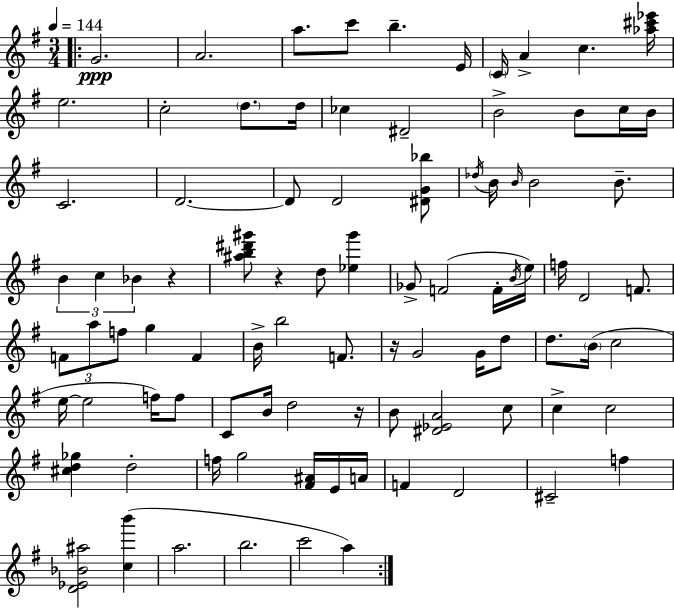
G4/h. A4/h. A5/e. C6/e B5/q. E4/s C4/s A4/q C5/q. [Ab5,C#6,Eb6]/s E5/h. C5/h D5/e. D5/s Cb5/q D#4/h B4/h B4/e C5/s B4/s C4/h. D4/h. D4/e D4/h [D#4,G4,Bb5]/e {Db5/s} B4/s {B4/s} B4/h B4/e. 3(B4/q C5/q Bb4/q) R/q [A#5,B5,D#6,G#6]/e R/q D5/e [Eb5,G#6]/q Gb4/e F4/h F4/s {B4/s} E5/s F5/s D4/h F4/e. 3(F4/e A5/e F5/e) G5/q F4/q B4/s B5/h F4/e. R/s G4/h G4/s D5/e D5/e. B4/s C5/h E5/s E5/h F5/s F5/e C4/e B4/s D5/h R/s B4/e [D#4,Eb4,A4]/h C5/e C5/q C5/h [C#5,D5,Gb5]/q D5/h F5/s G5/h [F#4,A#4]/s E4/s A4/s F4/q D4/h C#4/h F5/q [D4,Eb4,Bb4,A#5]/h [C5,B6]/q A5/h. B5/h. C6/h A5/q